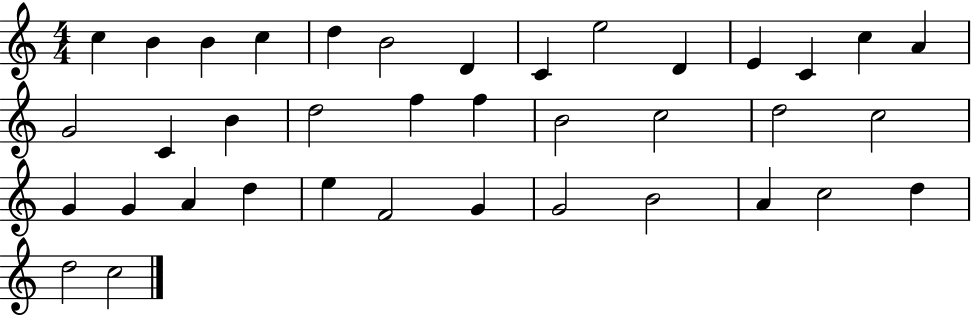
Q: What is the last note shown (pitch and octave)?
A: C5